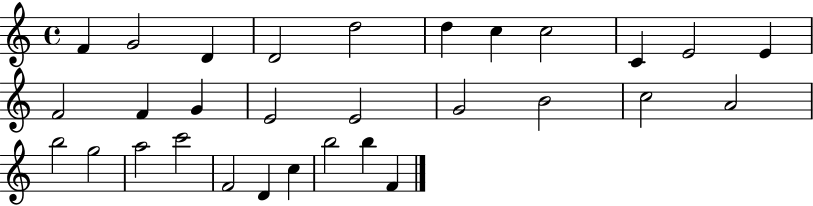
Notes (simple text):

F4/q G4/h D4/q D4/h D5/h D5/q C5/q C5/h C4/q E4/h E4/q F4/h F4/q G4/q E4/h E4/h G4/h B4/h C5/h A4/h B5/h G5/h A5/h C6/h F4/h D4/q C5/q B5/h B5/q F4/q